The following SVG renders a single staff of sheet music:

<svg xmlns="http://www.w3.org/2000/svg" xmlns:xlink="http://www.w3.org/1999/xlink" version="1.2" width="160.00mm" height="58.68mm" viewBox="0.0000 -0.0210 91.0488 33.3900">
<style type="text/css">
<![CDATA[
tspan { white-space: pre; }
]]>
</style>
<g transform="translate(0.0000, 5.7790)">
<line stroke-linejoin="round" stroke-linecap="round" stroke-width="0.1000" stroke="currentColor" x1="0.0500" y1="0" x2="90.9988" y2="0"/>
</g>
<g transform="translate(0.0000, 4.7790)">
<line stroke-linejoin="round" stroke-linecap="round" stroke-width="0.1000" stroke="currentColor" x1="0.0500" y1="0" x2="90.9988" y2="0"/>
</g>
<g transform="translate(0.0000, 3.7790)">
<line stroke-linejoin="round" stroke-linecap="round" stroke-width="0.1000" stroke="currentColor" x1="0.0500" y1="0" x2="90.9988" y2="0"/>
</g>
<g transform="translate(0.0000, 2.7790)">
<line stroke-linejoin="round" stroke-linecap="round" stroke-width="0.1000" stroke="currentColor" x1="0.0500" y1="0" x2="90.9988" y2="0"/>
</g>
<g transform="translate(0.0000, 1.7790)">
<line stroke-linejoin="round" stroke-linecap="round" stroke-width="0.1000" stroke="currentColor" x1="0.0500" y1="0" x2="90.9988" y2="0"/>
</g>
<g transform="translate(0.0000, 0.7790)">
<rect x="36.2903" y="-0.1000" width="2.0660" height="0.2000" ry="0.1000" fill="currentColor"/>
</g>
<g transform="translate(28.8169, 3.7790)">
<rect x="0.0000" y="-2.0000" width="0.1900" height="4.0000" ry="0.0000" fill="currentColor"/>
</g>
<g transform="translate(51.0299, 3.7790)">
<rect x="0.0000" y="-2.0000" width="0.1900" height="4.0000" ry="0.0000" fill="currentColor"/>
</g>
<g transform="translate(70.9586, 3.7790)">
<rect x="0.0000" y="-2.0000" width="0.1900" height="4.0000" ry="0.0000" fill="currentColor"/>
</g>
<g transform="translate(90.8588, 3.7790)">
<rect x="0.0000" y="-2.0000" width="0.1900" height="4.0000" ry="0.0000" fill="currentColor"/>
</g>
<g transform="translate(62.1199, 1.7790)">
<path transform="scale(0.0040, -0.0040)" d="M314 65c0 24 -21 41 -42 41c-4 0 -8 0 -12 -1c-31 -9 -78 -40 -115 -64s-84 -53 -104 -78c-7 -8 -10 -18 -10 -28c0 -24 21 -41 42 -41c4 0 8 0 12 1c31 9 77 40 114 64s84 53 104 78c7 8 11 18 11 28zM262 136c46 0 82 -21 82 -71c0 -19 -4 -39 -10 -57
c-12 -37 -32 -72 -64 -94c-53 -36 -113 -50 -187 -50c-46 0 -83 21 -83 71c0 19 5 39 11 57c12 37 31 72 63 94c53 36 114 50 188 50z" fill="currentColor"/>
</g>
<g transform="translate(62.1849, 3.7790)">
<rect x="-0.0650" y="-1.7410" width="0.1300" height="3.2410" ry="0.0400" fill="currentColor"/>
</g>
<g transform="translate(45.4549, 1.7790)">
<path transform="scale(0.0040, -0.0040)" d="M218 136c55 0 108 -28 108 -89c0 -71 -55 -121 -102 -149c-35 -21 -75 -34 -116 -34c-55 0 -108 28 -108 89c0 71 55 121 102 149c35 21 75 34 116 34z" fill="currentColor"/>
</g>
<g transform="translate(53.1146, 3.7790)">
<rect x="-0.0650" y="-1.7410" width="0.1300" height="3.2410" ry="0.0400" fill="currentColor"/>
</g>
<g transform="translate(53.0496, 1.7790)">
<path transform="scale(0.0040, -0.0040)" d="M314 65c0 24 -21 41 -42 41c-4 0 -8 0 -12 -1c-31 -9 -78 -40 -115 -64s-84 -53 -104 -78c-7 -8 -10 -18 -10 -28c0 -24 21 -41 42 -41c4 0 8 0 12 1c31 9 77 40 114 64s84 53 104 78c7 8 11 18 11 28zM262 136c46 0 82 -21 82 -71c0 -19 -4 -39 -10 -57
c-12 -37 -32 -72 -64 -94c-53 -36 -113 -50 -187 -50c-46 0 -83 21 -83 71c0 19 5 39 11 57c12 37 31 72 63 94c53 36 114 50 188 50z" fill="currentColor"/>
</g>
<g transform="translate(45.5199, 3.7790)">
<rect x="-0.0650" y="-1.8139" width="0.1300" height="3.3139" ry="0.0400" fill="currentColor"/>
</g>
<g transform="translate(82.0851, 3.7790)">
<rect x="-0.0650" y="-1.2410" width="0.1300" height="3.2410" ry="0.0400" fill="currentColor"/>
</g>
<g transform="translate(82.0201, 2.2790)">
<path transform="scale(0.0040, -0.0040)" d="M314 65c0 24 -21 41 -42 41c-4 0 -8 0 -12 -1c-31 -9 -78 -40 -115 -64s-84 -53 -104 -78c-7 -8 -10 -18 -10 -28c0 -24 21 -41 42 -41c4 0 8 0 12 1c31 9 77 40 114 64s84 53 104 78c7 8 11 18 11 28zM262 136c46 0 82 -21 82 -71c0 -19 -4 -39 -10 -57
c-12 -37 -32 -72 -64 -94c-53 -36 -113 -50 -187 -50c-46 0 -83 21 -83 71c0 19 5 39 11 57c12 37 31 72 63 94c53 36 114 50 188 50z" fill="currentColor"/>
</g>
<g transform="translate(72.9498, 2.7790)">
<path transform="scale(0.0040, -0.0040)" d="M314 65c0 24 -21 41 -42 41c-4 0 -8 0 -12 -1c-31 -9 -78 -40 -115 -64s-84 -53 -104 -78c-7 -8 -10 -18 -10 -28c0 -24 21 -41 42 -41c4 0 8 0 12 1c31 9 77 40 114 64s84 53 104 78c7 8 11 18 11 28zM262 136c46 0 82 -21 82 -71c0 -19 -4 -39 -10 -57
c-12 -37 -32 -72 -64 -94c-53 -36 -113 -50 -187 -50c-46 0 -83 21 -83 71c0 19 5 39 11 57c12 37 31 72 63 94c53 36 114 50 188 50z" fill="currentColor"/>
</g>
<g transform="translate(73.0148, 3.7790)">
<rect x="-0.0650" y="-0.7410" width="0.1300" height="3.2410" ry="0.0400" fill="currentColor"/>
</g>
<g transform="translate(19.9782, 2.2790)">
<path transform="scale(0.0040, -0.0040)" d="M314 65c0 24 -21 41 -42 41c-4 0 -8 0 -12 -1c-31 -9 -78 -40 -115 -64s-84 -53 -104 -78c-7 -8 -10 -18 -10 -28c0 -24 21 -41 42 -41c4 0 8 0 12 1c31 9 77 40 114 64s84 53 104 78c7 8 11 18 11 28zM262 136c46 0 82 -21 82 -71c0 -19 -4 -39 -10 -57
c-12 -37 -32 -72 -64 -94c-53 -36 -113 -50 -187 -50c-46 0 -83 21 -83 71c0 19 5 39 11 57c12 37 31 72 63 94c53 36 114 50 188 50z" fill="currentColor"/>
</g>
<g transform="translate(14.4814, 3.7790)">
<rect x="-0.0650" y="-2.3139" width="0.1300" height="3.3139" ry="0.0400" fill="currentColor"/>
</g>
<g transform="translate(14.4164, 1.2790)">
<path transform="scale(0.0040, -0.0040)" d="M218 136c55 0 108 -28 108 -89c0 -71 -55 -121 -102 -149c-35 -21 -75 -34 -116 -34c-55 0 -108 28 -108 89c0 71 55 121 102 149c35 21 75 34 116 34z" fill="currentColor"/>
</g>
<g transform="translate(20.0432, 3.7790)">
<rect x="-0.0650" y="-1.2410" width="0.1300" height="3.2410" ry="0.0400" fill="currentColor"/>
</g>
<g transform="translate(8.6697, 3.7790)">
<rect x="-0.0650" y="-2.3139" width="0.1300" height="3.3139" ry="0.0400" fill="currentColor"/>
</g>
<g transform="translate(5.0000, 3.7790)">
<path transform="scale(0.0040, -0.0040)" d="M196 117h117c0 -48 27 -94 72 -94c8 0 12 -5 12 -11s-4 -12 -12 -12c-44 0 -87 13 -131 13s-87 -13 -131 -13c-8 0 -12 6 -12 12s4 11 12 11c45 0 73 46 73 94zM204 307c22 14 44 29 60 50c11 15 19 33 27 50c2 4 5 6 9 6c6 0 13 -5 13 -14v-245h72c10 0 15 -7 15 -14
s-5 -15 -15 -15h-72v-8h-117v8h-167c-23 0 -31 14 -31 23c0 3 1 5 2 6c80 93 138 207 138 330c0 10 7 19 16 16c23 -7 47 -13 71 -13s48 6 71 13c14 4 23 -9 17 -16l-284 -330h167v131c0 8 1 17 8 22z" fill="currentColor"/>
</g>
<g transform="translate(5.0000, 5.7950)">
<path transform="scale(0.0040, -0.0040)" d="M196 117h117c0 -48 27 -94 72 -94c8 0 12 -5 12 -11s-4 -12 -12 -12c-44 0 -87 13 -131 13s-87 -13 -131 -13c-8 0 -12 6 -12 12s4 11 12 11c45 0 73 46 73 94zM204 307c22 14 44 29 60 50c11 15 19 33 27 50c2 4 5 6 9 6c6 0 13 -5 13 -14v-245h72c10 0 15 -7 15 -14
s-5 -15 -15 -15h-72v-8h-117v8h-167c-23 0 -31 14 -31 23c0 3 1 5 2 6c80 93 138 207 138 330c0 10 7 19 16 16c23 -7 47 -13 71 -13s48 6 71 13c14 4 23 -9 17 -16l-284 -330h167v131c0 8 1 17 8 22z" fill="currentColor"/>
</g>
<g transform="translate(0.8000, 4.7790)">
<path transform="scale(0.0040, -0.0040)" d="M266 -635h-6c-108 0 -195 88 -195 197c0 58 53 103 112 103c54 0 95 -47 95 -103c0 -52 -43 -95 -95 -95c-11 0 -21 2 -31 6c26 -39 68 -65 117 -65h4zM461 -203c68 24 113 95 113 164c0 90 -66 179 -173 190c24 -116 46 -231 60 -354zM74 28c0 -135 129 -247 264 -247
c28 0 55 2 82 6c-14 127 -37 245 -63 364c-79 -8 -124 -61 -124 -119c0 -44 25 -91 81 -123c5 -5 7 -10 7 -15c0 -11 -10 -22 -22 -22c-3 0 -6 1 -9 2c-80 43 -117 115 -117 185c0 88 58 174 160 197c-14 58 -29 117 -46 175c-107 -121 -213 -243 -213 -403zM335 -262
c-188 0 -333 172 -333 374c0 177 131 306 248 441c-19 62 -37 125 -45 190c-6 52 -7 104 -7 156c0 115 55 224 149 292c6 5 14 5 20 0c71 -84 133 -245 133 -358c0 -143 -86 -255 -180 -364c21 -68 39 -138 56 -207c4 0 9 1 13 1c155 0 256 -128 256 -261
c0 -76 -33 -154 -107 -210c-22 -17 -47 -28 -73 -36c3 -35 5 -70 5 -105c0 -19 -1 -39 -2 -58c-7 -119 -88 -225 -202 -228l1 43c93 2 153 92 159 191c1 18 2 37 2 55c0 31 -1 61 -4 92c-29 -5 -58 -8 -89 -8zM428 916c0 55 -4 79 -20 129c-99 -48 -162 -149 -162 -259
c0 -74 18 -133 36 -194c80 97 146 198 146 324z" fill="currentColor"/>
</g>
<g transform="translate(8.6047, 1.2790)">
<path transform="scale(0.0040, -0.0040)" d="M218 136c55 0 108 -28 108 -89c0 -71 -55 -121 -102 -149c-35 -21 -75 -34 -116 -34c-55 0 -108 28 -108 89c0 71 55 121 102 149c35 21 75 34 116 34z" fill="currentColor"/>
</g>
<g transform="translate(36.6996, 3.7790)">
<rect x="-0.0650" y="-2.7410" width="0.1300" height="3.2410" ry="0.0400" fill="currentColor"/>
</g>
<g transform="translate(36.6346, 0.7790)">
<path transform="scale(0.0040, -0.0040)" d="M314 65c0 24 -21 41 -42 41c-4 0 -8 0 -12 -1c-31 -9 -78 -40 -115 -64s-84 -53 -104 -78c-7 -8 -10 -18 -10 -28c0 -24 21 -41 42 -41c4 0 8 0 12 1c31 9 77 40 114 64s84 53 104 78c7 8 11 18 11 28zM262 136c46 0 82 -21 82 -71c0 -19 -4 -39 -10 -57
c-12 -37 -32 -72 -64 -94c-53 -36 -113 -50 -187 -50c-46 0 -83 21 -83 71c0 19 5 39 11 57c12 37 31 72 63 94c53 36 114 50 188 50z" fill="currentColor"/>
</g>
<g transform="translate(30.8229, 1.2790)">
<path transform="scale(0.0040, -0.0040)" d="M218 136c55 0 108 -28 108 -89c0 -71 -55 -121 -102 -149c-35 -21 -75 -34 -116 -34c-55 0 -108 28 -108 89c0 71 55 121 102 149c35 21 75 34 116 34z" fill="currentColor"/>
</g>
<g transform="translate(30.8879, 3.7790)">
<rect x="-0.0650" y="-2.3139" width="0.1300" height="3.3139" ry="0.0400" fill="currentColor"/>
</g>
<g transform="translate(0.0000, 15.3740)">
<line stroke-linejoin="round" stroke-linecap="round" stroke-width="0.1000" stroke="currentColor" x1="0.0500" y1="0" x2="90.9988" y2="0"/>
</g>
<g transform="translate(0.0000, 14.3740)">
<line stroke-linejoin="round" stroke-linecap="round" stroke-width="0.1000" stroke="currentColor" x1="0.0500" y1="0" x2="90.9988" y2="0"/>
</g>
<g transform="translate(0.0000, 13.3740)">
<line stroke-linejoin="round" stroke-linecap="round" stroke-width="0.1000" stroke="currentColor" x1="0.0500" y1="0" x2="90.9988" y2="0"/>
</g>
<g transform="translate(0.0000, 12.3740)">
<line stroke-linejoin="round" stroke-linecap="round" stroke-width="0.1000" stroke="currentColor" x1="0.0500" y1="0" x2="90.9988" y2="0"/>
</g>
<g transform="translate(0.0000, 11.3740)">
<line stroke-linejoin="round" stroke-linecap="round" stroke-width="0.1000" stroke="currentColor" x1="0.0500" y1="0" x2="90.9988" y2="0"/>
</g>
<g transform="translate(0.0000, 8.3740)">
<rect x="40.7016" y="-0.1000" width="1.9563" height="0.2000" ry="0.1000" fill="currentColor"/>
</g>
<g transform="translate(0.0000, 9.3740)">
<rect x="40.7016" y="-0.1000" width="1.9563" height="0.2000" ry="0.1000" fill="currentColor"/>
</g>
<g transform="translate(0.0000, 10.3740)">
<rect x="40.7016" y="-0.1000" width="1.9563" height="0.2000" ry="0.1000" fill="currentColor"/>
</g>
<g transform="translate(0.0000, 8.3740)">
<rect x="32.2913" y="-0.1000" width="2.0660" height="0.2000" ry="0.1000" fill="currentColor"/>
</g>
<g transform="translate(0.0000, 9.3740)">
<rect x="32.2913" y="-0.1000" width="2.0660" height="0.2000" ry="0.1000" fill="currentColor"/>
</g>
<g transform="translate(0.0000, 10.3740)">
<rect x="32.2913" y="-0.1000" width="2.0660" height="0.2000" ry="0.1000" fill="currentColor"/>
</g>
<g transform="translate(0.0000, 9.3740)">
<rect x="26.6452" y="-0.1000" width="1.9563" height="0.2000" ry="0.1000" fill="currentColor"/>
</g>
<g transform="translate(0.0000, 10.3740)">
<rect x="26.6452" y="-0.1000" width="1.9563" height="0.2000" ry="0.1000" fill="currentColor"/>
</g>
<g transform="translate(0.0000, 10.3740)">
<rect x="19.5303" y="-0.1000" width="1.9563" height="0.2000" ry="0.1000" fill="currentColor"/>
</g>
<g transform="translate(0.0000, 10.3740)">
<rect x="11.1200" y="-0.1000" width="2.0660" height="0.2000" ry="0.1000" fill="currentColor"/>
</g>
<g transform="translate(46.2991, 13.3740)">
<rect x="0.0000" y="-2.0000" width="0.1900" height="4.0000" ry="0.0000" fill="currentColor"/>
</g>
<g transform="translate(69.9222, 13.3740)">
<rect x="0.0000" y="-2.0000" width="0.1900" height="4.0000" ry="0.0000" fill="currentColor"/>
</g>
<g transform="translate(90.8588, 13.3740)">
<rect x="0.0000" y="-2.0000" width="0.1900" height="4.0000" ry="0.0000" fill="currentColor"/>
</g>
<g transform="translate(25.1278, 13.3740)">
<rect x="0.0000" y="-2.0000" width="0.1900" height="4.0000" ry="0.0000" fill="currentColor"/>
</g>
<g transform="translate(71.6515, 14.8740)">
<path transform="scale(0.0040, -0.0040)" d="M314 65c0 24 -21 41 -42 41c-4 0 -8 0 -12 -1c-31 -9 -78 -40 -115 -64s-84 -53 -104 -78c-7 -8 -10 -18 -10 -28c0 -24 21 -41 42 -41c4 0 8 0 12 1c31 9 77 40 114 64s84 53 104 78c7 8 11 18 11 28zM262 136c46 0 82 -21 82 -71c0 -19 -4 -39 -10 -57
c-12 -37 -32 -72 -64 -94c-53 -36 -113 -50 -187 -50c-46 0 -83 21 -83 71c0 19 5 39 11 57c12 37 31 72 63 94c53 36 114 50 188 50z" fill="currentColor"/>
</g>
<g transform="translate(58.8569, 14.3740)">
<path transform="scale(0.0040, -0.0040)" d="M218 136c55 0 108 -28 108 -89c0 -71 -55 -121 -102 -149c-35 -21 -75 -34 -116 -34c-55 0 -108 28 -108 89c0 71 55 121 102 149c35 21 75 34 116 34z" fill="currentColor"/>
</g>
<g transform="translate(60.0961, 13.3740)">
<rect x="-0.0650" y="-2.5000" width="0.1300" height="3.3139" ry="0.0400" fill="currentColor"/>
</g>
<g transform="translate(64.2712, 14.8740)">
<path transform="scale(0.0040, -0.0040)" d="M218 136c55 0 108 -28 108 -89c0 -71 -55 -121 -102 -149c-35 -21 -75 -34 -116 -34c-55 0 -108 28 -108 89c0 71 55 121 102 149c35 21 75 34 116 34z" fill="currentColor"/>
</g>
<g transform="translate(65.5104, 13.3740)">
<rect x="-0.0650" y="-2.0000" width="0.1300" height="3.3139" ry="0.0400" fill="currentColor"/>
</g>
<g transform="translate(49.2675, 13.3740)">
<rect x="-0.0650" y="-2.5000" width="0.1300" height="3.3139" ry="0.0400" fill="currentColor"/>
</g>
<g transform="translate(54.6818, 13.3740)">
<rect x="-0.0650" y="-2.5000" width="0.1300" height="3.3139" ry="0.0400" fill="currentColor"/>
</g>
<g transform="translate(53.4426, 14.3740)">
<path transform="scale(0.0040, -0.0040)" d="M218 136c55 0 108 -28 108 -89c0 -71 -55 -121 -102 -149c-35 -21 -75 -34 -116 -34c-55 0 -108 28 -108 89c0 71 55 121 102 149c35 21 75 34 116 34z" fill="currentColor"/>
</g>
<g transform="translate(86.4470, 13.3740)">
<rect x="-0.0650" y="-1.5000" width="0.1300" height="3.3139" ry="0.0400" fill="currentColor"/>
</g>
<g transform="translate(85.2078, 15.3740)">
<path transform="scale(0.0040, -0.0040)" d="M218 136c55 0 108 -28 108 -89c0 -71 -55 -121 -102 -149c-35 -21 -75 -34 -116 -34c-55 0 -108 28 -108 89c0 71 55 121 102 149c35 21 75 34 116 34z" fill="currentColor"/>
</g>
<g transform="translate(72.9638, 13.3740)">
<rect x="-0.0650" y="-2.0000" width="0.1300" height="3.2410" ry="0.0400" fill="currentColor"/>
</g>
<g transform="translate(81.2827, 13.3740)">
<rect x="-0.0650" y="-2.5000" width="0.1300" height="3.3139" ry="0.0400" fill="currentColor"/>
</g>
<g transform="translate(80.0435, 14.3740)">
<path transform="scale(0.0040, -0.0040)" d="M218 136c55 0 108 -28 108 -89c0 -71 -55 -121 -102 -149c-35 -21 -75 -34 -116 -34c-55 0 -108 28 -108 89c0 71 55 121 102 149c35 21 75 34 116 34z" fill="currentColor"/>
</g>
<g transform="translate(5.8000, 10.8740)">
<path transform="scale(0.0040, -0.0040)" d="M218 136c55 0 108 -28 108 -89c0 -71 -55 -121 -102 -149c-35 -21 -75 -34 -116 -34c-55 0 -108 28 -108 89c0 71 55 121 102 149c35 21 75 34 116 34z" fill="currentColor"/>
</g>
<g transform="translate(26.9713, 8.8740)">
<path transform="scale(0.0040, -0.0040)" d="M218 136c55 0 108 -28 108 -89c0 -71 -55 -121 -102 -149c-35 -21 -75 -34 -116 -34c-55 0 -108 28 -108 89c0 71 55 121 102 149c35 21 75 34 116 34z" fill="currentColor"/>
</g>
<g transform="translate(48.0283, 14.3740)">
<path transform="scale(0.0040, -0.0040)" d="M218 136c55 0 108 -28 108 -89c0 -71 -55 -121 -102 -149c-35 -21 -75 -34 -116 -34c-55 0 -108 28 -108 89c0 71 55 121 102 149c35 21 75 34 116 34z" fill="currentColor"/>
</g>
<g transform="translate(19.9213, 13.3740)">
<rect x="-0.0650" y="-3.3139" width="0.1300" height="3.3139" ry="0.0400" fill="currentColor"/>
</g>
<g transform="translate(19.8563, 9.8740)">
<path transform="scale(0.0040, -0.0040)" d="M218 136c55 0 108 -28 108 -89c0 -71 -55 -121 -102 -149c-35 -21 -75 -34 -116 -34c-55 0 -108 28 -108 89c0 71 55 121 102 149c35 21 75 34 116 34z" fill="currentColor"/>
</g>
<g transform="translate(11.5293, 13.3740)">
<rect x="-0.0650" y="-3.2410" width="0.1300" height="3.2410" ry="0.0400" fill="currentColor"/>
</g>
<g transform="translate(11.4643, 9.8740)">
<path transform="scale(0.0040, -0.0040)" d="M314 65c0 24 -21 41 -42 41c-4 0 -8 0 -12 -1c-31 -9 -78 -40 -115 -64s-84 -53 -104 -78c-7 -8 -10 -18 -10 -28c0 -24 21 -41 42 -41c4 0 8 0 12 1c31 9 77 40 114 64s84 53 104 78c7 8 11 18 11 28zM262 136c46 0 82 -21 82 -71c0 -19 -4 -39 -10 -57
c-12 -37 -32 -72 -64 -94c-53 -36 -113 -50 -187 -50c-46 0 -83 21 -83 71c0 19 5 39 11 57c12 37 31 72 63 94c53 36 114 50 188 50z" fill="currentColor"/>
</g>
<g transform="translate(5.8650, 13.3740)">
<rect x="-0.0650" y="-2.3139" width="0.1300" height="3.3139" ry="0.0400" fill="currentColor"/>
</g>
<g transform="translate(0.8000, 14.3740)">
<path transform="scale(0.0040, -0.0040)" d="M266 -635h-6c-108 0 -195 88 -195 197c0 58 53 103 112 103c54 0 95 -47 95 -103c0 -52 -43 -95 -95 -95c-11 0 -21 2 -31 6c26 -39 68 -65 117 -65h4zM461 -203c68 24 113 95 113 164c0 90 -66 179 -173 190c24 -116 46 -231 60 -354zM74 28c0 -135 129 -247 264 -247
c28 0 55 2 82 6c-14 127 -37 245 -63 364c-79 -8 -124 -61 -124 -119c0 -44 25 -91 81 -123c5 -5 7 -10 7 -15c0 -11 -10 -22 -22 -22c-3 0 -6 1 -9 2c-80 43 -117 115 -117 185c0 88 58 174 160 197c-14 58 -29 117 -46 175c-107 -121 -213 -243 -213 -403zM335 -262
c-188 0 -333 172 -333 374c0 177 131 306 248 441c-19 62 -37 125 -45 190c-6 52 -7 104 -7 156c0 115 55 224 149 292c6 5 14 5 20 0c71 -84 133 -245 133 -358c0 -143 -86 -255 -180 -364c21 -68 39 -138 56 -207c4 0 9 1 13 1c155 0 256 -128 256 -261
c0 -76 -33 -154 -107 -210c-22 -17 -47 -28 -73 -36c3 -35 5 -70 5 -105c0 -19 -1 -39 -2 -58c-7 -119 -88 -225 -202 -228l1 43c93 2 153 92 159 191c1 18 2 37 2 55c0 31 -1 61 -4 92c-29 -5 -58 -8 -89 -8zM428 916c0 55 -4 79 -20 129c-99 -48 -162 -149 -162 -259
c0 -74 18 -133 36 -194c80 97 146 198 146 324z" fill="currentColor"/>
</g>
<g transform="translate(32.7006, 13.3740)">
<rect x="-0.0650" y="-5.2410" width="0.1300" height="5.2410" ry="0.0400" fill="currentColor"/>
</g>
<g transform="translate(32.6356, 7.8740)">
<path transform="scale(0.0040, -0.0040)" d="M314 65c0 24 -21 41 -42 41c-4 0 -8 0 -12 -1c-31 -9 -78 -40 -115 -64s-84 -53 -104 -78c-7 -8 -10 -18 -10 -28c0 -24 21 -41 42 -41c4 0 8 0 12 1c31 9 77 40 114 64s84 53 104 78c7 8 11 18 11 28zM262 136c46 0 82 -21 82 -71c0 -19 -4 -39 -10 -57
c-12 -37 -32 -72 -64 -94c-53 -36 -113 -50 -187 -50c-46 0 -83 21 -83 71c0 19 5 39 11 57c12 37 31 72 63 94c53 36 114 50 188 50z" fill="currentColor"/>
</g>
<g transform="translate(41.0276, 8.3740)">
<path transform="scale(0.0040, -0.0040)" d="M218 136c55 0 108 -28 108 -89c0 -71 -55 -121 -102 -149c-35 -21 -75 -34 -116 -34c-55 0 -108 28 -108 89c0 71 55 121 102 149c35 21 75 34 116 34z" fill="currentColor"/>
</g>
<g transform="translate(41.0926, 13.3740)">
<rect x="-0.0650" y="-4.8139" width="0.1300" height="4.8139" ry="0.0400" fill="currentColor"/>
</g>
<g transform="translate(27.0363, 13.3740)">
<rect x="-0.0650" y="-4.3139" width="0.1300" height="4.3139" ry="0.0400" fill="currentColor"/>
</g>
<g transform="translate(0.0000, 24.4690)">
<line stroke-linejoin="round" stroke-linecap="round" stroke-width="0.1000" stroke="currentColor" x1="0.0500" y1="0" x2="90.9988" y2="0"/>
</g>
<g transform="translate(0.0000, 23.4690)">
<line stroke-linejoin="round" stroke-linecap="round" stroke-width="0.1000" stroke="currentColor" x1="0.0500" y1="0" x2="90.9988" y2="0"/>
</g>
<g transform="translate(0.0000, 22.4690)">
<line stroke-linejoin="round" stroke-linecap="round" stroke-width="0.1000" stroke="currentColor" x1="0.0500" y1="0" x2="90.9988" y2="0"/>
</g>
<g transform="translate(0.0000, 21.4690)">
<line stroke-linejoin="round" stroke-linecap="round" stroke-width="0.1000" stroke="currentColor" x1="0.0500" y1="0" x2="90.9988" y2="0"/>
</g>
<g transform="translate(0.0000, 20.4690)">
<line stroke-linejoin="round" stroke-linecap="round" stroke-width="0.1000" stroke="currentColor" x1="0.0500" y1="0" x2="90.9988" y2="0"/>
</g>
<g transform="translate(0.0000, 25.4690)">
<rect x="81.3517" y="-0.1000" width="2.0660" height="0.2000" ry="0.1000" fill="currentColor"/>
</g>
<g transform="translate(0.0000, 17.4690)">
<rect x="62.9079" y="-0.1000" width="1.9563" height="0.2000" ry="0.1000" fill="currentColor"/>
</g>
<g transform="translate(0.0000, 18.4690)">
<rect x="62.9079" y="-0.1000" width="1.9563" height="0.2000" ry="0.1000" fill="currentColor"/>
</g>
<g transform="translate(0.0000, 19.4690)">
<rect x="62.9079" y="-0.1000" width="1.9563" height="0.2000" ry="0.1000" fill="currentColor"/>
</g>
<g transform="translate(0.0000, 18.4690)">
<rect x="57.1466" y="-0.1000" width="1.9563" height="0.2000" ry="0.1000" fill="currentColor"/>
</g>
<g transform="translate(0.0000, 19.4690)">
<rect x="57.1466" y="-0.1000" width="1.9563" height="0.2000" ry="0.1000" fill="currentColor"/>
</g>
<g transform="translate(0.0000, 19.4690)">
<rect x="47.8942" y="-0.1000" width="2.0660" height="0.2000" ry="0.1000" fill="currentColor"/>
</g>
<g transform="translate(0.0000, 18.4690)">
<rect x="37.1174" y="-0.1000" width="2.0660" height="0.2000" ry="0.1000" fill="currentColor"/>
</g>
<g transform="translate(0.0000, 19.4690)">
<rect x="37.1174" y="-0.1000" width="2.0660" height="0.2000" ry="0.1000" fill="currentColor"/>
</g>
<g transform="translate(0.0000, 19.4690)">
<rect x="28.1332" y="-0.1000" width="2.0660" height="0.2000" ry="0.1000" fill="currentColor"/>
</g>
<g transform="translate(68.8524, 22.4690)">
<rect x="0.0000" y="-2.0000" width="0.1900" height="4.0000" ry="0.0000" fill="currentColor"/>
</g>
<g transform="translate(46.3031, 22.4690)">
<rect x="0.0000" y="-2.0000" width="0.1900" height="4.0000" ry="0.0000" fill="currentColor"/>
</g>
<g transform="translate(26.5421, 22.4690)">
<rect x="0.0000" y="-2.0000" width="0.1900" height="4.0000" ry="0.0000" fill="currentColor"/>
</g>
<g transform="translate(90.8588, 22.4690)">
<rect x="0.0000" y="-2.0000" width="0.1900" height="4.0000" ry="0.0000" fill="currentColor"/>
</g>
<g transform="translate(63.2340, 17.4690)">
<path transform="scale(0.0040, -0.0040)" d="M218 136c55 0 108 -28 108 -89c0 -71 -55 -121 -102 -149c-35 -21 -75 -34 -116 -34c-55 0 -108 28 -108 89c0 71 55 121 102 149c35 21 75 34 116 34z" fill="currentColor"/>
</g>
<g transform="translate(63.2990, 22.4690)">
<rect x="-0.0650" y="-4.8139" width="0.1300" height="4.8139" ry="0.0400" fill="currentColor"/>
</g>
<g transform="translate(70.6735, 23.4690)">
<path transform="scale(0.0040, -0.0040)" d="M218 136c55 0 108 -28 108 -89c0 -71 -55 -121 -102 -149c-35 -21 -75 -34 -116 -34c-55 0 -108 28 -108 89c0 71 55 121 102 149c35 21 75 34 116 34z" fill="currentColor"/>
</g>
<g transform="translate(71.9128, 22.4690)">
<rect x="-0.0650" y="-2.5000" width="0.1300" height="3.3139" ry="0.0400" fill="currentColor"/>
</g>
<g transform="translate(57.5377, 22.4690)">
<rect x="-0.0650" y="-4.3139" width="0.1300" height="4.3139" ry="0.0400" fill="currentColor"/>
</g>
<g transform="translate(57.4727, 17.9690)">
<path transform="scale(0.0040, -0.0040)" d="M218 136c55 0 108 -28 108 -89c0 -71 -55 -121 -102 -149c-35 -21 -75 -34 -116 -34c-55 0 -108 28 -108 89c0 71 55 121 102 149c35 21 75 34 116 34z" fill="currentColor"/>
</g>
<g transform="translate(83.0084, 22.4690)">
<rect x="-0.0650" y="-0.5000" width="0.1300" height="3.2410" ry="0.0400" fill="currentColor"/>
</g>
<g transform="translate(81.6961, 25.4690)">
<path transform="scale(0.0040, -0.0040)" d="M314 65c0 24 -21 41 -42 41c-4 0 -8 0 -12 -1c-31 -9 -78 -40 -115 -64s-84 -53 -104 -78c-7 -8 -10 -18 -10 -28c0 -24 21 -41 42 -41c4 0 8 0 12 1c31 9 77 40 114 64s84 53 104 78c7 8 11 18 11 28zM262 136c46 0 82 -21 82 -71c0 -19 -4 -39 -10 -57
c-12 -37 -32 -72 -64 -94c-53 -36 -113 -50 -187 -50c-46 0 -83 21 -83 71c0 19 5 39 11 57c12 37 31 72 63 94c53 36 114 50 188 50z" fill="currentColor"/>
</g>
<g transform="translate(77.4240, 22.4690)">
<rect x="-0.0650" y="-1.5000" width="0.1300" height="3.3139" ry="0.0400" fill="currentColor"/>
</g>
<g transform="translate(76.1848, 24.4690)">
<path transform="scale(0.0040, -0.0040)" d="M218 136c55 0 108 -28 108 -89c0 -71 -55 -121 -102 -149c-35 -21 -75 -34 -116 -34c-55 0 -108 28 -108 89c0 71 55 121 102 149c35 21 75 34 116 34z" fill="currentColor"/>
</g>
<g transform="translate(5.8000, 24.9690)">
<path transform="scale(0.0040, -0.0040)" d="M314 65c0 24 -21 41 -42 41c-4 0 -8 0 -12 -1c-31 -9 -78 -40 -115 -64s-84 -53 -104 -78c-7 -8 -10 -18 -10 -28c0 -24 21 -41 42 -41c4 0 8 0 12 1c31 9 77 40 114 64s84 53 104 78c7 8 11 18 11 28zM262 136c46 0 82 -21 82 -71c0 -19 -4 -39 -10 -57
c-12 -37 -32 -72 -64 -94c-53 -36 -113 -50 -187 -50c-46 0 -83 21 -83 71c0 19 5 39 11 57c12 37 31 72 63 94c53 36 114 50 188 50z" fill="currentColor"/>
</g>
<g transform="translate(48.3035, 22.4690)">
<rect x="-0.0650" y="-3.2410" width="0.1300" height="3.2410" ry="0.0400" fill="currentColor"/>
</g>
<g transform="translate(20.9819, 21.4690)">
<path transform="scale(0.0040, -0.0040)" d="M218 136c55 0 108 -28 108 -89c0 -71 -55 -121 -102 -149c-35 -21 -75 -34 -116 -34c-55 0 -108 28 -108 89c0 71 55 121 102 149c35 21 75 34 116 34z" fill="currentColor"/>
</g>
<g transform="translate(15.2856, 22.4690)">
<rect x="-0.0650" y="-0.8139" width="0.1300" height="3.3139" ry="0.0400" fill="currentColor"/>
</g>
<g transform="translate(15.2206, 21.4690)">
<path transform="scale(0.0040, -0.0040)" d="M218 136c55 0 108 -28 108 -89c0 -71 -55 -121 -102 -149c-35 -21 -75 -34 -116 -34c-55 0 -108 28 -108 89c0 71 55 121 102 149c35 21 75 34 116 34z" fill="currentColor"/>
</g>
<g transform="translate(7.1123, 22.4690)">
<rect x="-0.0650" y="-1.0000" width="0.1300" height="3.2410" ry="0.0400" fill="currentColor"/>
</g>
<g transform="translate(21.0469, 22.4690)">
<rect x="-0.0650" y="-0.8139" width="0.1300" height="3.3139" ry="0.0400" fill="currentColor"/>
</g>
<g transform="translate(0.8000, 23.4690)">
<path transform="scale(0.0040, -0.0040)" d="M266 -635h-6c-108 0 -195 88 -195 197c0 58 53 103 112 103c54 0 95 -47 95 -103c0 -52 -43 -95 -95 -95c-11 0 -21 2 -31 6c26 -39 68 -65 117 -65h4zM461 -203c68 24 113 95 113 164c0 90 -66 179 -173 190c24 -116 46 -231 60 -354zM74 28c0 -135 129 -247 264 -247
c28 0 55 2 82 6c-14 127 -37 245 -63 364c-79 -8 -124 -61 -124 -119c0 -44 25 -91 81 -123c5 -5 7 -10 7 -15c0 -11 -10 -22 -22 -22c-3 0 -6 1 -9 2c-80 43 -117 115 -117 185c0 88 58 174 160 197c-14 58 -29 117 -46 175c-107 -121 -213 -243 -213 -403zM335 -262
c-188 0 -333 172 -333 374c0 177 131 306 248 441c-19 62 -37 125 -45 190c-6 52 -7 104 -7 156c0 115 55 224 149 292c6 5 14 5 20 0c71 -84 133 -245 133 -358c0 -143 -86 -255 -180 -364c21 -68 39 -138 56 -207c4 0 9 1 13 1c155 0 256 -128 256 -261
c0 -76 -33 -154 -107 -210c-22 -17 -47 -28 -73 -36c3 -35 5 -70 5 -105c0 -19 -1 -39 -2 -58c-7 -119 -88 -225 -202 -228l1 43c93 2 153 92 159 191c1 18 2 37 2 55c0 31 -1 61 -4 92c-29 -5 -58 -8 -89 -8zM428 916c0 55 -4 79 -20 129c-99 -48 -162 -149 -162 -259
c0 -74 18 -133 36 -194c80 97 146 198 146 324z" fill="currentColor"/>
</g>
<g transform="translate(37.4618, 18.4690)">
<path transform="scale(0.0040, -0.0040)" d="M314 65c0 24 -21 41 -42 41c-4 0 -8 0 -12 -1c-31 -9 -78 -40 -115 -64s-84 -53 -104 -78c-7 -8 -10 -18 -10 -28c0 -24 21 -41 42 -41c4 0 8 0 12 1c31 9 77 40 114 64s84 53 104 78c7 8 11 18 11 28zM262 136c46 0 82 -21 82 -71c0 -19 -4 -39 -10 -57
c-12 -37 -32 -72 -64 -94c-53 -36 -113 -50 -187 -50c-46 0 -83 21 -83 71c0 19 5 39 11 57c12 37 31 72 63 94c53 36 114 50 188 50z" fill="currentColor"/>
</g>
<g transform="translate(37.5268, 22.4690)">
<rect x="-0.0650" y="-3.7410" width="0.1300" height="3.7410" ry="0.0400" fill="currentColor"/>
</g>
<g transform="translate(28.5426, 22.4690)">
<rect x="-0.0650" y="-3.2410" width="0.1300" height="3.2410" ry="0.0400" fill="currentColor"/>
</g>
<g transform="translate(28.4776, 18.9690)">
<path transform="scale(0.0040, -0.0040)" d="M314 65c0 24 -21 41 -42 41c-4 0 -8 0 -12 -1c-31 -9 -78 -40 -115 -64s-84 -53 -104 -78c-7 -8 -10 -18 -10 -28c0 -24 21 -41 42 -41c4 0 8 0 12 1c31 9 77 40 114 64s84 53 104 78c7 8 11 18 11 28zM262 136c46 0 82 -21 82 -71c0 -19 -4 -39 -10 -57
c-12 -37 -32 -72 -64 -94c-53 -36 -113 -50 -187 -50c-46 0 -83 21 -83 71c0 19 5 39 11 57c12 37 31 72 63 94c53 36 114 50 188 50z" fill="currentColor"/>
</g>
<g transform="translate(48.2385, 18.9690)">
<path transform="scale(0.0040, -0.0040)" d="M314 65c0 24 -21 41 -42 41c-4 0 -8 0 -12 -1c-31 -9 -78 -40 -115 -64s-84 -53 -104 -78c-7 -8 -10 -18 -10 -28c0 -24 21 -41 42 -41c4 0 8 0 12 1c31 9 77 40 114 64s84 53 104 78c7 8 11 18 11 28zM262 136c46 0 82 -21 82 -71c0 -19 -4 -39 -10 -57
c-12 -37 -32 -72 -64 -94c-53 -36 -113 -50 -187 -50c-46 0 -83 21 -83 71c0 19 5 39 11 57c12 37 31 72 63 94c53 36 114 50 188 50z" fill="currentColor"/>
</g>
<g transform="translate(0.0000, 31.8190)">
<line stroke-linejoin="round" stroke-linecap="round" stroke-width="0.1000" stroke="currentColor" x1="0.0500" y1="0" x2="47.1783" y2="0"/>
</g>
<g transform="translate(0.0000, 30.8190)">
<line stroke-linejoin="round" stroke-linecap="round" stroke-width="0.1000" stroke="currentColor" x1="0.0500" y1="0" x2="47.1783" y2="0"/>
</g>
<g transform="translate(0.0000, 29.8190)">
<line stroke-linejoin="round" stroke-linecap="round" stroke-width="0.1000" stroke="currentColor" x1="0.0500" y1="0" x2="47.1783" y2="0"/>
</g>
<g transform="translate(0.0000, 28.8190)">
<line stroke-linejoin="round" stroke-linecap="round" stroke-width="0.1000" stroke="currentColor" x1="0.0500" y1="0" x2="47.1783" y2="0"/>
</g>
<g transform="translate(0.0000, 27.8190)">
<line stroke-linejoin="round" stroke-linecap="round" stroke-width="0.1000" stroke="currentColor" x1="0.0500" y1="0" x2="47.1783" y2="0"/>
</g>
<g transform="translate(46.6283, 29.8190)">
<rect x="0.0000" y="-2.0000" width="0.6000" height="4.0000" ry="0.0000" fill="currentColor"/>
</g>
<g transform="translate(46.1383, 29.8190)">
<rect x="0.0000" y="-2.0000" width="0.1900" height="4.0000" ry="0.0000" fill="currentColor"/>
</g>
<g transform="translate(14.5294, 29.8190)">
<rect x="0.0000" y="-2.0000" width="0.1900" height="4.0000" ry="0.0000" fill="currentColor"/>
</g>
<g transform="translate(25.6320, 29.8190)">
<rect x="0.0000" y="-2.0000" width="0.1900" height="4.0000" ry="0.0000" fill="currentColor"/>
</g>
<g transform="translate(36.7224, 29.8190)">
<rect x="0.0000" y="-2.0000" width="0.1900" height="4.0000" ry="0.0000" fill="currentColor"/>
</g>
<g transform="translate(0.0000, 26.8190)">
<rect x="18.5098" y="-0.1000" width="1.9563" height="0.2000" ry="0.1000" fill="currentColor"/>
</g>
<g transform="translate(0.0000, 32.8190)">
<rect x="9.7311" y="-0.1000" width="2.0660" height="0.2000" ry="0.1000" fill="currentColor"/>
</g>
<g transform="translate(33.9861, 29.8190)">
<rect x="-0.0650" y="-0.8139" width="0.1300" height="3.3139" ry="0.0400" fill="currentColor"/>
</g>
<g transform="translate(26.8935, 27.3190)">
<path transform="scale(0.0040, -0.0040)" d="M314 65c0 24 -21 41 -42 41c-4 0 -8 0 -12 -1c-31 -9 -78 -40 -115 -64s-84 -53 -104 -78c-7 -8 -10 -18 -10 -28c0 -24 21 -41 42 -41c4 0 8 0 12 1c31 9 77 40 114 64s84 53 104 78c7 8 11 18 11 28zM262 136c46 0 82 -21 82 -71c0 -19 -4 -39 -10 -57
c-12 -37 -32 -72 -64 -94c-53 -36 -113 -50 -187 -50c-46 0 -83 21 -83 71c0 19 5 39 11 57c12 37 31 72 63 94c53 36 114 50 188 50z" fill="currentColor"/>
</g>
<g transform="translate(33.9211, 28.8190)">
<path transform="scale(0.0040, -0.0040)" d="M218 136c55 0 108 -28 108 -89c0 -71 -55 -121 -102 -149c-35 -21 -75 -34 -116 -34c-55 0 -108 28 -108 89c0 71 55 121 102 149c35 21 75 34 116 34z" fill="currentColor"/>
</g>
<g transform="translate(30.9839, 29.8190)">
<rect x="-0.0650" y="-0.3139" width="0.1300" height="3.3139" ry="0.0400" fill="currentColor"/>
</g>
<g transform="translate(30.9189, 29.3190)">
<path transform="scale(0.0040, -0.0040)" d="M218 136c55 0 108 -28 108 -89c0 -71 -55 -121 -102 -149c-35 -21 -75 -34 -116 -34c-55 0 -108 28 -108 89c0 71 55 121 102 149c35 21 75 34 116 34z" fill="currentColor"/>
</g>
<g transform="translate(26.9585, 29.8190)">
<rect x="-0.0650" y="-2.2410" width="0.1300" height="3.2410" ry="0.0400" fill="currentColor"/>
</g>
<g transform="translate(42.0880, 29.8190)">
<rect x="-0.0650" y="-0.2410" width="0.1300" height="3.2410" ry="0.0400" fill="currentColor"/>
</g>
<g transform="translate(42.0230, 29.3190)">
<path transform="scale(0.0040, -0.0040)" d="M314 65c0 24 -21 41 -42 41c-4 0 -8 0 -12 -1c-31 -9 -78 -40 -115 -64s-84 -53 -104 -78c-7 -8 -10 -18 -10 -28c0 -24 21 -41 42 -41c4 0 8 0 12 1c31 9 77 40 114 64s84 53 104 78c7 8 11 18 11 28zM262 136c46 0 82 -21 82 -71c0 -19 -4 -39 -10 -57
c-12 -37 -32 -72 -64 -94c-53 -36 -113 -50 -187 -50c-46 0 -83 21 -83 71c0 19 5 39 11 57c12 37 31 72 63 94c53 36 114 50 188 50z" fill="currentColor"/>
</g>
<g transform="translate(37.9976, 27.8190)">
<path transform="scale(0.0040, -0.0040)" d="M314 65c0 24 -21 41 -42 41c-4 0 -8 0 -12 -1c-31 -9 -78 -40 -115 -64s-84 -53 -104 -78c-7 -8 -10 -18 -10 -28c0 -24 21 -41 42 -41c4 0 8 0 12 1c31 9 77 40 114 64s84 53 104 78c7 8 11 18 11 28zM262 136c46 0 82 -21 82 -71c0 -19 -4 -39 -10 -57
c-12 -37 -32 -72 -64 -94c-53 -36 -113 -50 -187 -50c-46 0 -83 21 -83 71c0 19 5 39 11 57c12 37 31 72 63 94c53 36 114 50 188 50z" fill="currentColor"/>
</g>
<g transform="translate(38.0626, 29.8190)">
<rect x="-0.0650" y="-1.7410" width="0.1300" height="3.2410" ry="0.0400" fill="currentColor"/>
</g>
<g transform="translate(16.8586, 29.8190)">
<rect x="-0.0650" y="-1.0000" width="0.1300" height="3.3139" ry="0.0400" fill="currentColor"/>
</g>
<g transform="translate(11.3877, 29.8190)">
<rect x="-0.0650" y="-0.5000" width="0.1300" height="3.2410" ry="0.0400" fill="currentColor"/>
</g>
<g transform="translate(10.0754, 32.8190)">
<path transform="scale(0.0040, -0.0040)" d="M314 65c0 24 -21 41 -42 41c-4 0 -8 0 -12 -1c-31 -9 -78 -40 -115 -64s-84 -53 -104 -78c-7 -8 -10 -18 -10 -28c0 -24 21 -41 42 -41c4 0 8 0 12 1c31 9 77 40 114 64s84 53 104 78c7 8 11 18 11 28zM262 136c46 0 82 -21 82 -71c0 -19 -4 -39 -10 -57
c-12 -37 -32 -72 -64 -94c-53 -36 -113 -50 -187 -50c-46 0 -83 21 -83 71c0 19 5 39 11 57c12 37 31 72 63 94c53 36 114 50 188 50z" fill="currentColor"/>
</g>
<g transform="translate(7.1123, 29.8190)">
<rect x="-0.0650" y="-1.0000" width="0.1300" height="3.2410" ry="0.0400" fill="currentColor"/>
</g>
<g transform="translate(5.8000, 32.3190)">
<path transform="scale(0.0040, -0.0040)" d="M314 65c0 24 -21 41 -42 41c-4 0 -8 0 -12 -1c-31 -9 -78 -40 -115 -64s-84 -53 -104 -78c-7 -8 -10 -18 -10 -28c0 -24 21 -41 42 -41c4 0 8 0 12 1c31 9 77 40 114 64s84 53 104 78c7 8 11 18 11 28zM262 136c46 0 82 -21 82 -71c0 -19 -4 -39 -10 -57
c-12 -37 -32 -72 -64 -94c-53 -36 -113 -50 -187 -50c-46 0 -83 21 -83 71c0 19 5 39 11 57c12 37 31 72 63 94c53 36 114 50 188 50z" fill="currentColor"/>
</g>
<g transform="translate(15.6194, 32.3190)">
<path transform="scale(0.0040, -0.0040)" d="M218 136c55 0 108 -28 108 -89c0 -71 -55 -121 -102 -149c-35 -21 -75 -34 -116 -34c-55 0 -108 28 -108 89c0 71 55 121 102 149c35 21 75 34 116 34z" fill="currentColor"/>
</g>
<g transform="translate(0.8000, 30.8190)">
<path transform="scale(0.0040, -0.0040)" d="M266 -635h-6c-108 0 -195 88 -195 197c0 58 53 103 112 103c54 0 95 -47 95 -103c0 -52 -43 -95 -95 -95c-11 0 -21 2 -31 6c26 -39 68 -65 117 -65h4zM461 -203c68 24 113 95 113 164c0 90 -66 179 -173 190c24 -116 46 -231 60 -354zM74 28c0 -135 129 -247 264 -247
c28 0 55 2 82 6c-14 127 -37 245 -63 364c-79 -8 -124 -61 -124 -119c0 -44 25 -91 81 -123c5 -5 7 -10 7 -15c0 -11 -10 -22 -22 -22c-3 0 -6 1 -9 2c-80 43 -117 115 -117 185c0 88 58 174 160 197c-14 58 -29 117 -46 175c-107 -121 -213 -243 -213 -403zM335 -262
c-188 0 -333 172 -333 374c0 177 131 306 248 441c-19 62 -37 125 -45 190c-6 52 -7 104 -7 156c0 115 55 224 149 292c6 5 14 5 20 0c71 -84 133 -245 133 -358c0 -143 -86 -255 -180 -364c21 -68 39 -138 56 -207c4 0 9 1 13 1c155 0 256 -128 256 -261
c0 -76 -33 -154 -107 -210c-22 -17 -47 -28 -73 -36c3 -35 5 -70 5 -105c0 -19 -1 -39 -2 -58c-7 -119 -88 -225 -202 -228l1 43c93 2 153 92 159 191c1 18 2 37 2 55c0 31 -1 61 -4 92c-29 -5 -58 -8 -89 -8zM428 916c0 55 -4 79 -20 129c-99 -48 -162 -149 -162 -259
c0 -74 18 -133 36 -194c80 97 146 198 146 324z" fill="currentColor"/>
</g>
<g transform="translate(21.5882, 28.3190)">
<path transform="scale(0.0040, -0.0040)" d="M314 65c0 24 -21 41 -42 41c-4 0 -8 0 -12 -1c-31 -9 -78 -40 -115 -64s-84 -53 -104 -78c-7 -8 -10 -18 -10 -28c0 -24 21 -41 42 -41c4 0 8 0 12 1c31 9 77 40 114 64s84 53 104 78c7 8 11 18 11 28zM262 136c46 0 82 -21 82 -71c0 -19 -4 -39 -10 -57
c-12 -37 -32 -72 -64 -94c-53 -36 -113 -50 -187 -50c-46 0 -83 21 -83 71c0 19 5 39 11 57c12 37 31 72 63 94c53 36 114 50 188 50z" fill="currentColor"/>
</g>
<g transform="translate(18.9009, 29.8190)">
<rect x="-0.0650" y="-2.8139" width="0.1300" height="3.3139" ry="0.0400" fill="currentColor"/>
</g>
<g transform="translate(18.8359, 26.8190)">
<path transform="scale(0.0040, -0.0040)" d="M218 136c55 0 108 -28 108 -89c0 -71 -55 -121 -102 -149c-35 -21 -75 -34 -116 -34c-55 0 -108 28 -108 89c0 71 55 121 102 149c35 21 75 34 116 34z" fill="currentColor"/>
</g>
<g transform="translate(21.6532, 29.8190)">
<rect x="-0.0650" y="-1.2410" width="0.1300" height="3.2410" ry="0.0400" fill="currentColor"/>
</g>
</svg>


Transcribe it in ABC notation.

X:1
T:
M:4/4
L:1/8
K:C
g2 g2 e4 | g2 a4 f2 | f4 f4 | d4 e4 |
g2 b4 b2 | d'2 f'4 e'2 | G2 G2 G2 F2 | F4 G2 E2 |
D4 d2 d2 | b4 c'4 | b4 d'2 e'2 | G2 E2 C4 |
D4 C4 | D2 a2 e4 | g4 c2 d2 | f4 c4 |]